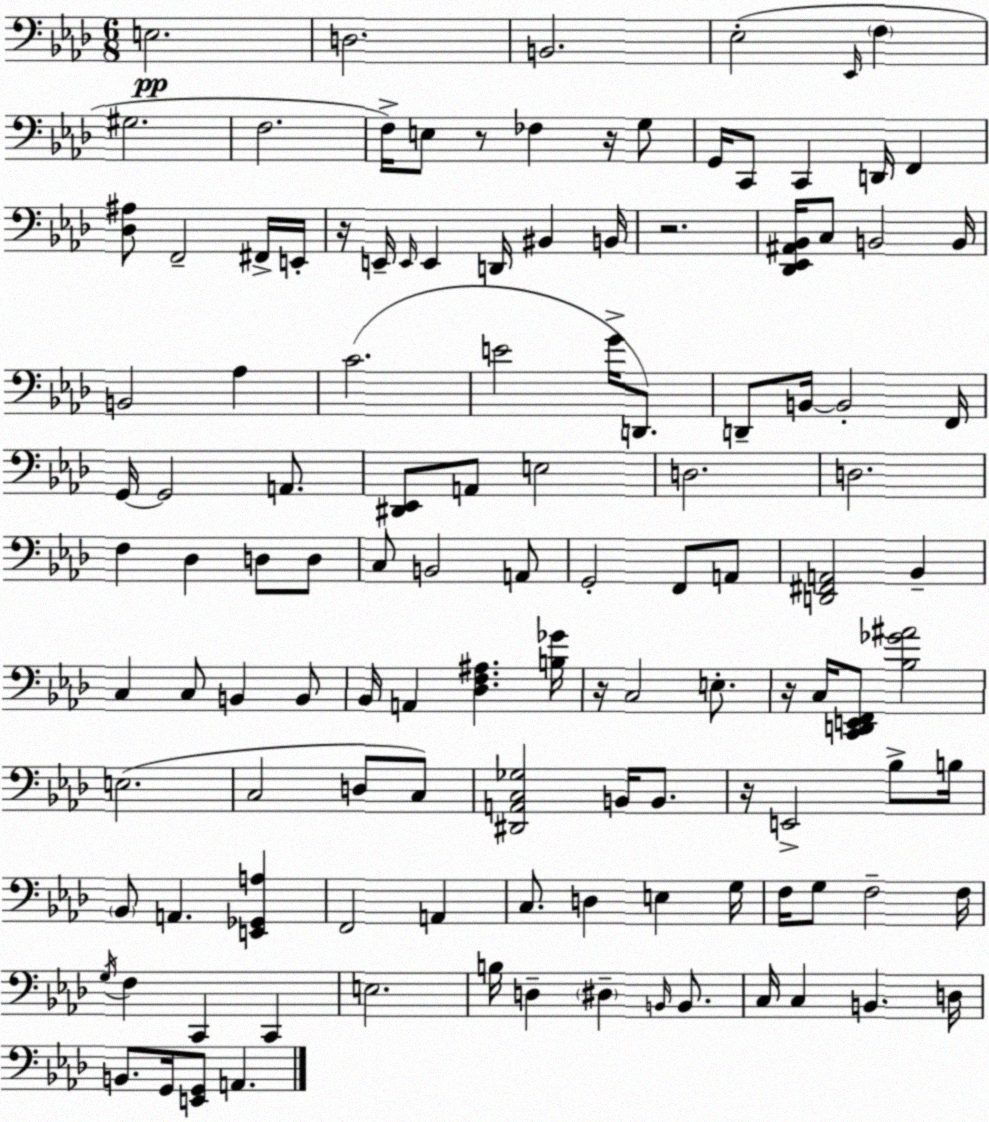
X:1
T:
M:6/8
L:1/8
K:Ab clef=bass
!pp!=E,6 | =D,6 | =B,,6 | (.E,4 {E,,/2} F,2 |
^G,6 | F,6 | !accent!F,/2) =E, z _F,2 z/2 G, | G,,/2 C,, C,,2 =D,,/2 F,,2 |
[D,^A,] !tenuto!F,,4 !accent!^F,,/2 .=E,,/2 | z/2 !tenuto!=E,,/2 {=E,,/2} =E,,2 =D,,/2 ^B,,2 =B,,/2 | z6 | [D,,E,,^A,,B,,]/2 C, =B,,4 =B,,/2 |
=B,,4 A,2 | (C6 | =E4 !accent!G/2 =D,,3/2) | !tenuto!=D,, =B,,/2- .=B,,4 F,,/2 |
G,,/2- G,,4 =A,,3/2 | [^D,,E,,] =A,, =E,4 | =D,6 | =D,6 |
F,2 D,2 =D, =D, | C, =B,,4 =A,, | .G,,4 F,, =A,, | [=D,,^F,,=A,,]4 !tenuto!B,,2 |
C,2 C, =B,,2 =B,, | B,,/2 =A,,2 [D,F,^A,]3 [=B,_G]/2 | z/2 C,4 .=E,3/2 | z/2 C,/2 [C,,=D,,=E,,F,,] [B,_G^A]4 |
(=E,6 | C,4 =D, C,) | [^D,,=A,,C,_G,]4 =B,,/2 =B,,3/2 | z/2 !accent!=E,,4 !accent!B, =B,/2 |
B,, =A,,3 [=E,,_G,,=A,]2 | F,,4 =A,,2 | C,3/2 =D,2 =E,2 G,/2 | F,/2 G, !tenuto!F,4 F,/2 |
{/G,/2} F,2 C,,2 C,,2 | =E,6 | =B,/2 !tenuto!=D,2 !tenuto!^D,2 {=B,,/2} =B,,3/2 | C,/2 C,2 =B,,3 =D,/2 |
=B,,3/2 G,,/2 [=E,,G,,] =A,,3 |]